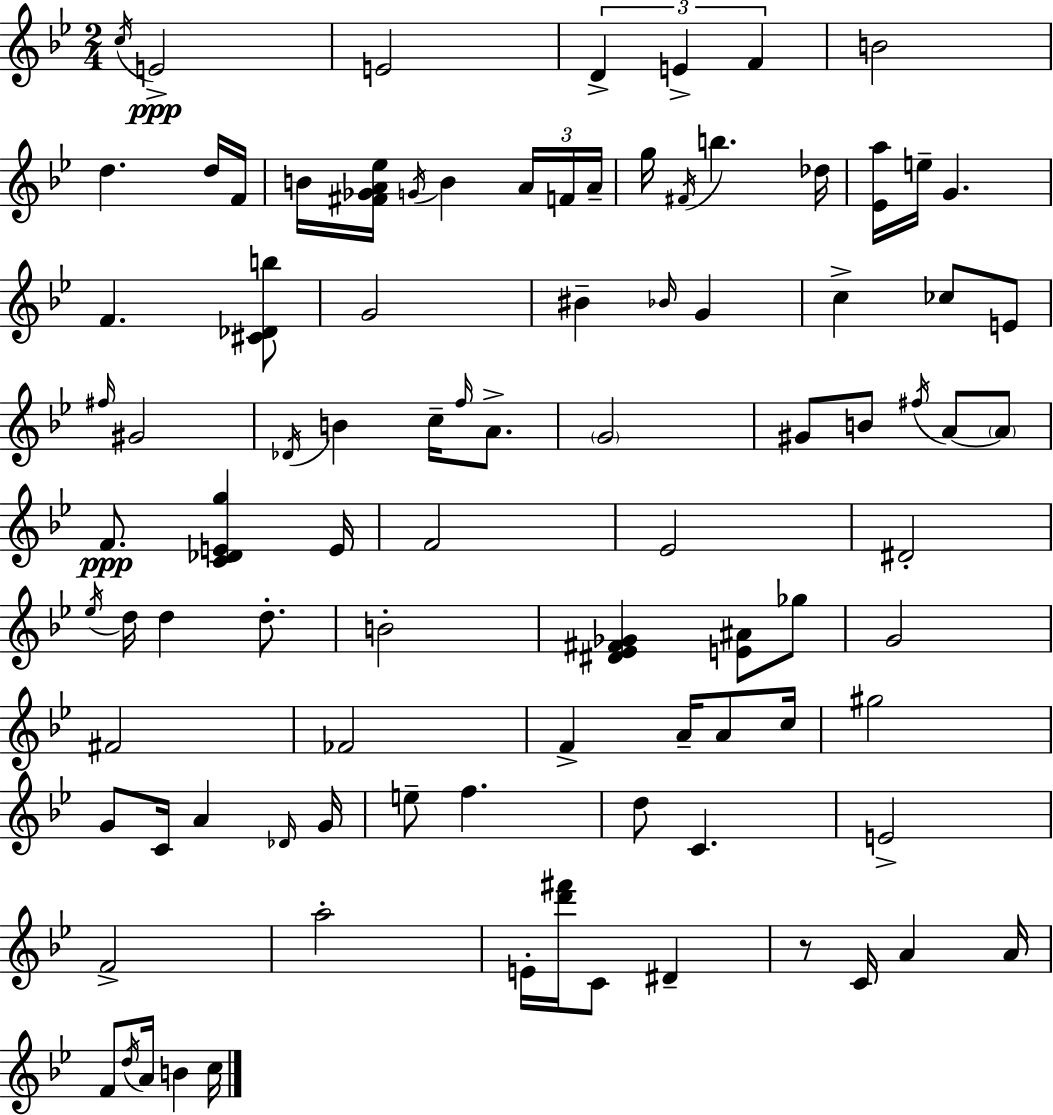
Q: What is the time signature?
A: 2/4